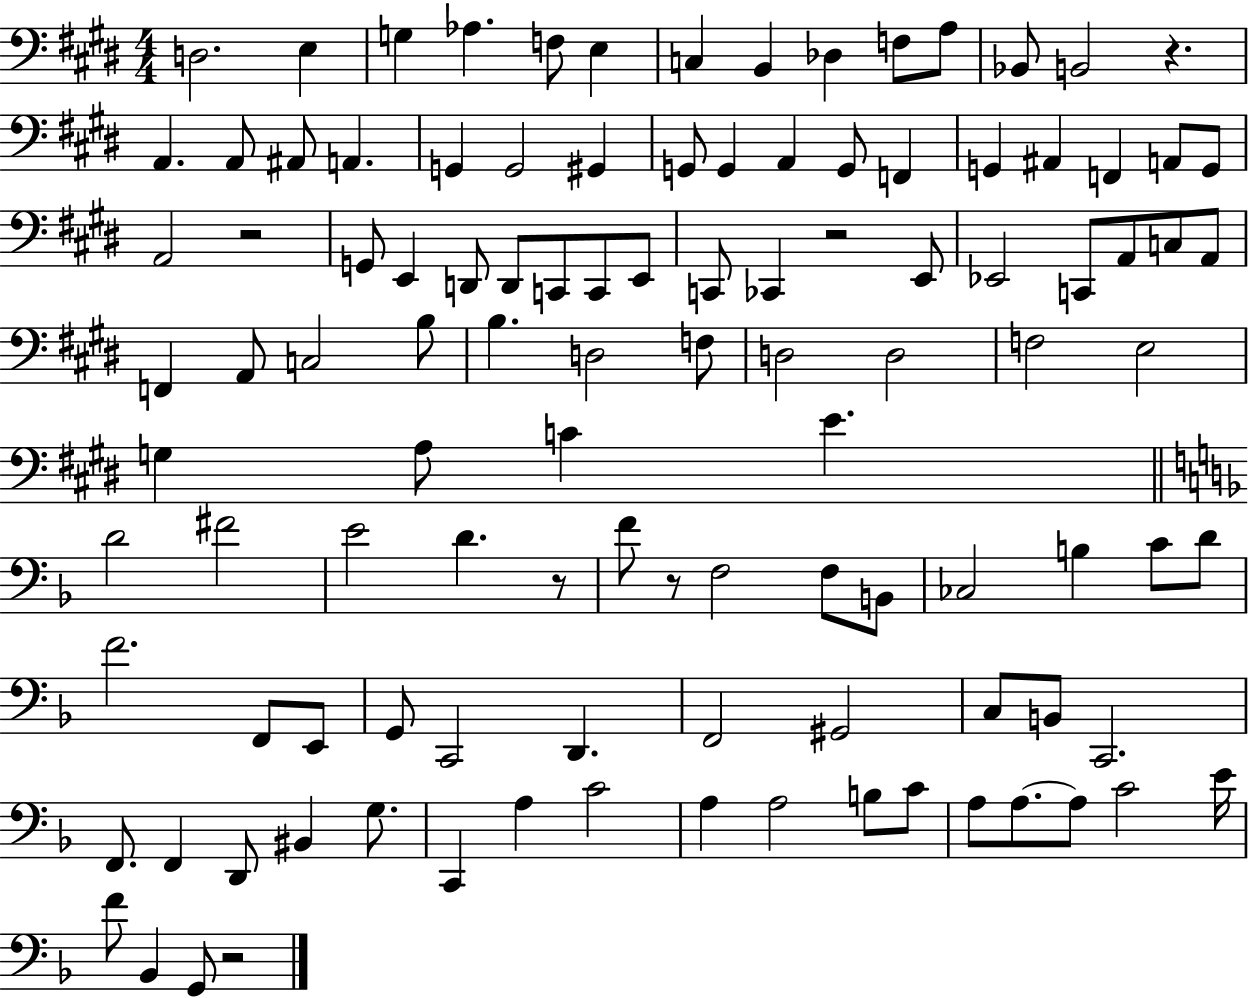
D3/h. E3/q G3/q Ab3/q. F3/e E3/q C3/q B2/q Db3/q F3/e A3/e Bb2/e B2/h R/q. A2/q. A2/e A#2/e A2/q. G2/q G2/h G#2/q G2/e G2/q A2/q G2/e F2/q G2/q A#2/q F2/q A2/e G2/e A2/h R/h G2/e E2/q D2/e D2/e C2/e C2/e E2/e C2/e Cb2/q R/h E2/e Eb2/h C2/e A2/e C3/e A2/e F2/q A2/e C3/h B3/e B3/q. D3/h F3/e D3/h D3/h F3/h E3/h G3/q A3/e C4/q E4/q. D4/h F#4/h E4/h D4/q. R/e F4/e R/e F3/h F3/e B2/e Cb3/h B3/q C4/e D4/e F4/h. F2/e E2/e G2/e C2/h D2/q. F2/h G#2/h C3/e B2/e C2/h. F2/e. F2/q D2/e B#2/q G3/e. C2/q A3/q C4/h A3/q A3/h B3/e C4/e A3/e A3/e. A3/e C4/h E4/s F4/e Bb2/q G2/e R/h